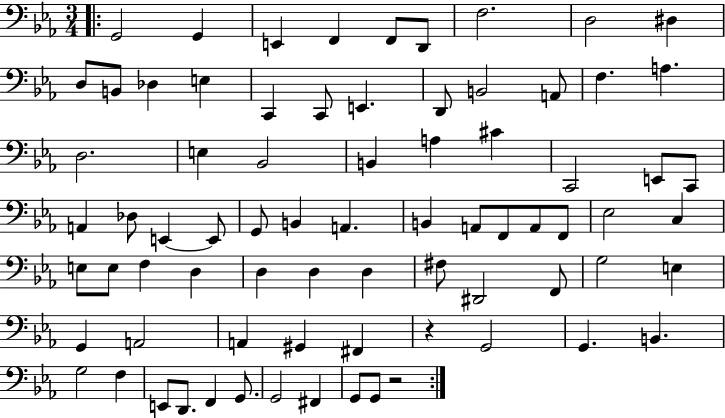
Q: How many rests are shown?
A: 2